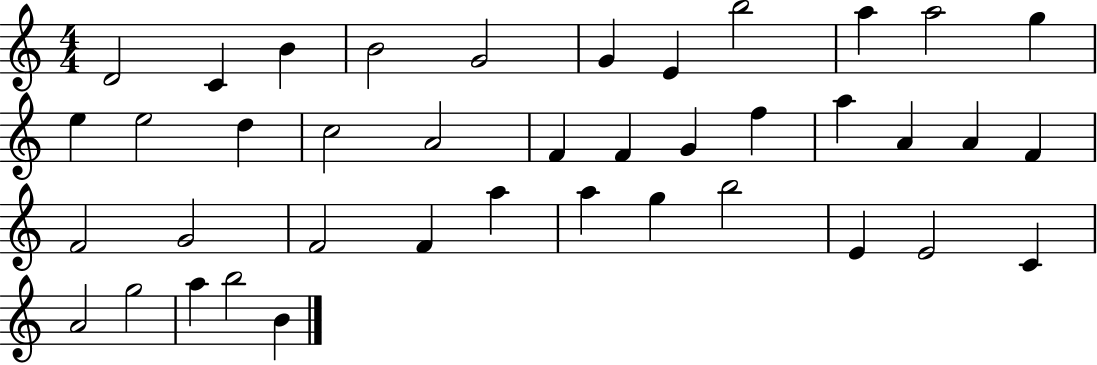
X:1
T:
M:4/4
L:1/8
K:C
D4 C2 B2 | B4 G4 | G2 E2 b4 | a2 a4 g2 |
e2 e4 d2 | c4 A4 | F2 F2 G2 f2 | a2 A2 A2 F2 |
F4 G4 | F4 F2 a2 | a2 g2 b4 | E2 E4 C2 |
A4 g4 | a2 b4 B2 |]